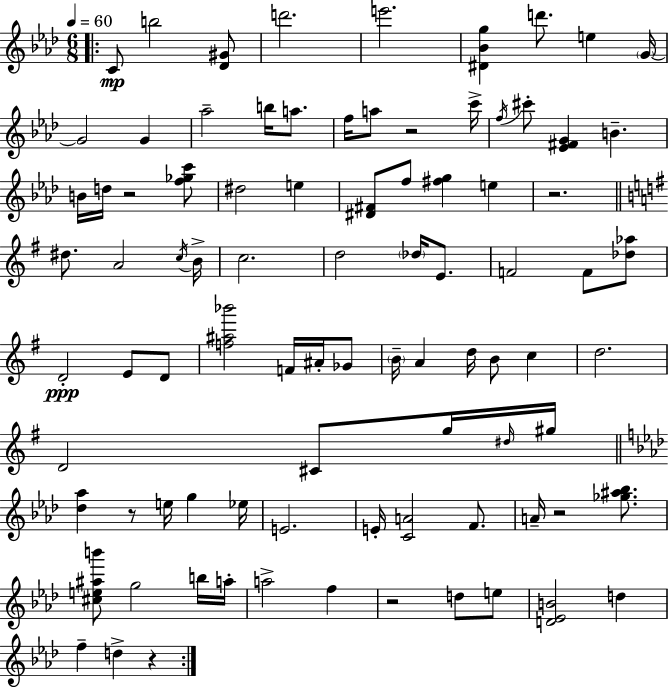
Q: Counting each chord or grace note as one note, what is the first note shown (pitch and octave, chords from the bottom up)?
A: C4